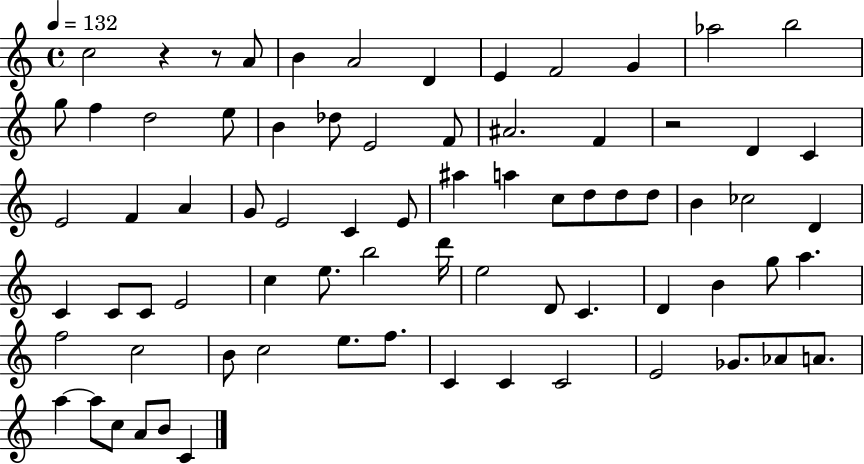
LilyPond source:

{
  \clef treble
  \time 4/4
  \defaultTimeSignature
  \key c \major
  \tempo 4 = 132
  c''2 r4 r8 a'8 | b'4 a'2 d'4 | e'4 f'2 g'4 | aes''2 b''2 | \break g''8 f''4 d''2 e''8 | b'4 des''8 e'2 f'8 | ais'2. f'4 | r2 d'4 c'4 | \break e'2 f'4 a'4 | g'8 e'2 c'4 e'8 | ais''4 a''4 c''8 d''8 d''8 d''8 | b'4 ces''2 d'4 | \break c'4 c'8 c'8 e'2 | c''4 e''8. b''2 d'''16 | e''2 d'8 c'4. | d'4 b'4 g''8 a''4. | \break f''2 c''2 | b'8 c''2 e''8. f''8. | c'4 c'4 c'2 | e'2 ges'8. aes'8 a'8. | \break a''4~ a''8 c''8 a'8 b'8 c'4 | \bar "|."
}